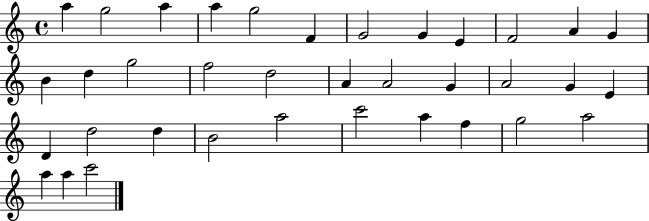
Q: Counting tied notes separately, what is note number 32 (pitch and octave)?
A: G5